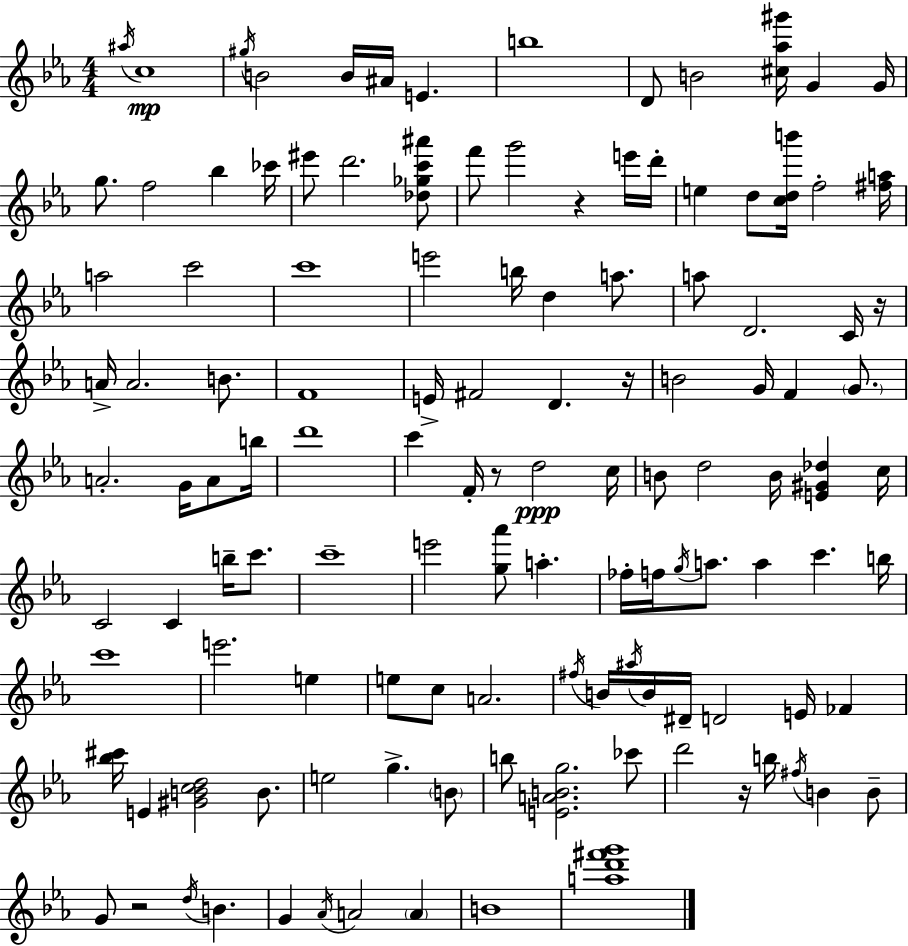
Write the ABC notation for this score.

X:1
T:
M:4/4
L:1/8
K:Cm
{/^a/2} !mp!c8 | {/^g/2} =B4 =B/2 ^A/2 =E3 | =b8 | D =B4 [^ca^g']/2 =G2 =G/2 |
g3/2 f4 b2 _c'/2 | ^e' d'6 [_d_gc'^a'] | f' g'4 z2 =e'/2 .d'/2 | =e2 d [cd=b']/2 .f4 [^f=a]/2 |
=a4 c'4 | c'8 | =e'4 =b/2 d2 =a3/2 | =a D6 C/2 z/2 |
!accent!=A/2 =A6 =B3/2 | F8 | !accent!=E/2 ^F4 D3 z/2 | =B4 G/2 F2 G3/2 |
.=A6 G/2 =A =b/2 | d'8 | c'2 .F/2 z !ppp!d4 c/2 | =B d4 =B/2 [=E^G_d]2 c/2 |
C4 C2 !tenuto!=b/2 c'3/2 | !tenuto!c'8 | =e'4 [ga'] .=a3 | ._f/2 =f/2 {/g/2} =a3/2 =a2 c'3 =b/2 |
c'8 | =e'6 =e2 | =e c =A6 | {/^f/2} =B/2 {/^a/2} =B/2 !tenuto!^D/2 =D4 =E/2 _F2 |
[b^c']/2 =E2 [^G=B=cd]4 =B3/2 | =e4 !accent!g3 =B | =b [=E=A=Bg]6 _c' | d'4 z/2 =b/2 {/^f/2} =B2 !tenuto!=B |
G z4 {/d/2} =B3 | G2 {/A/2} =A4 =A2 | =B8 | [=ad'^f'g']8 |]